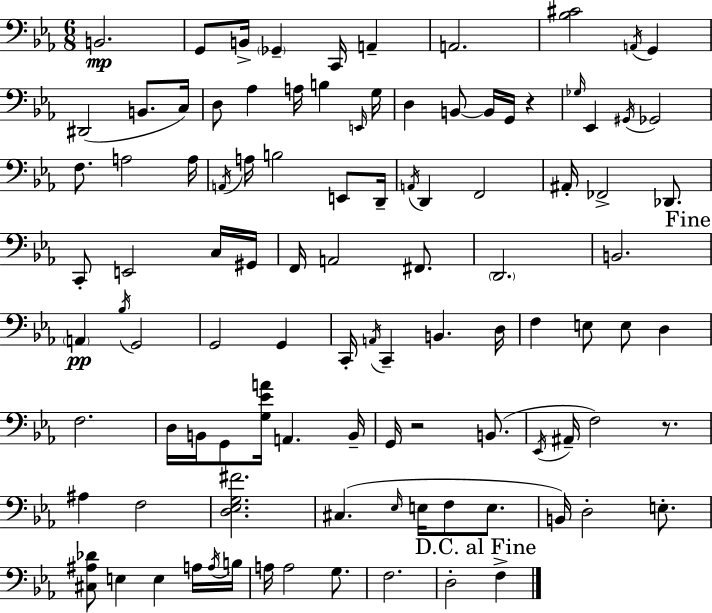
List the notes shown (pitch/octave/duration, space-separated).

B2/h. G2/e B2/s Gb2/q C2/s A2/q A2/h. [Bb3,C#4]/h {A2/s} G2/q D#2/h B2/e. C3/s D3/e Ab3/q A3/s B3/q {E2/s} G3/s D3/q B2/e B2/s G2/s R/q {Gb3/s} Eb2/q {G#2/s} Gb2/h F3/e. A3/h A3/s {A2/s} A3/s B3/h E2/e D2/s {A2/s} D2/q F2/h A#2/s Fb2/h Db2/e. C2/e E2/h C3/s G#2/s F2/s A2/h F#2/e. D2/h. B2/h. A2/q {Bb3/s} G2/h G2/h G2/q C2/s {A2/s} C2/q B2/q. D3/s F3/q E3/e E3/e D3/q F3/h. D3/s B2/s G2/e [G3,Eb4,A4]/s A2/q. B2/s G2/s R/h B2/e. {Eb2/s} A#2/s F3/h R/e. A#3/q F3/h [D3,Eb3,G3,F#4]/h. C#3/q. {Eb3/s} E3/s F3/e E3/e. B2/s D3/h E3/e. [C#3,A#3,Db4]/e E3/q E3/q A3/s {A3/s} B3/s A3/s A3/h G3/e. F3/h. D3/h F3/q